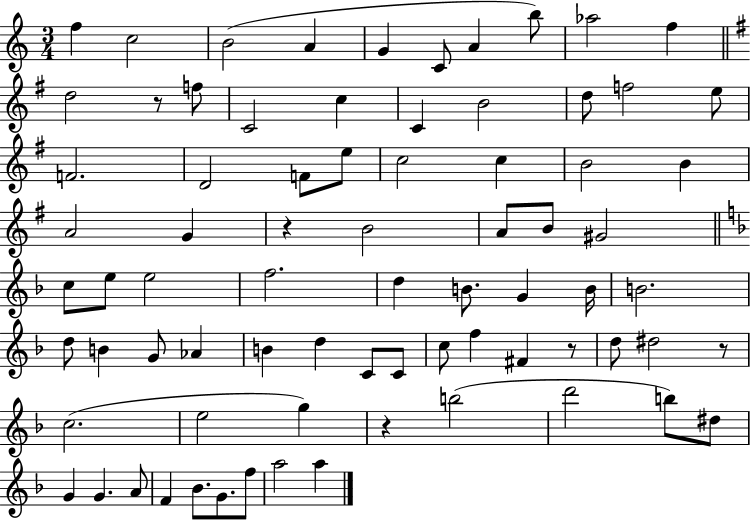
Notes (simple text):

F5/q C5/h B4/h A4/q G4/q C4/e A4/q B5/e Ab5/h F5/q D5/h R/e F5/e C4/h C5/q C4/q B4/h D5/e F5/h E5/e F4/h. D4/h F4/e E5/e C5/h C5/q B4/h B4/q A4/h G4/q R/q B4/h A4/e B4/e G#4/h C5/e E5/e E5/h F5/h. D5/q B4/e. G4/q B4/s B4/h. D5/e B4/q G4/e Ab4/q B4/q D5/q C4/e C4/e C5/e F5/q F#4/q R/e D5/e D#5/h R/e C5/h. E5/h G5/q R/q B5/h D6/h B5/e D#5/e G4/q G4/q. A4/e F4/q Bb4/e. G4/e. F5/e A5/h A5/q